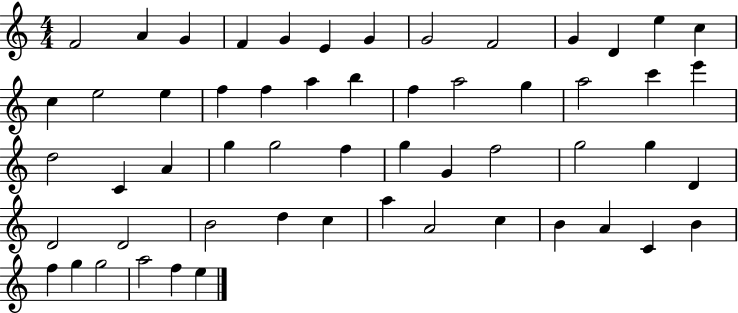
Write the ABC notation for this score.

X:1
T:
M:4/4
L:1/8
K:C
F4 A2 G2 | F2 G2 E2 G2 | G4 F4 | G2 D2 e2 c2 |
c2 e4 e2 | f2 f2 a2 b2 | f2 a4 g2 | a4 c'2 e'2 |
d4 C2 A2 | g2 g4 f2 | g2 G2 f4 | g4 g2 D2 |
D4 D4 | B4 d2 c2 | a2 A4 c2 | B2 A2 C2 B2 |
f2 g2 g4 | a4 f2 e2 |]